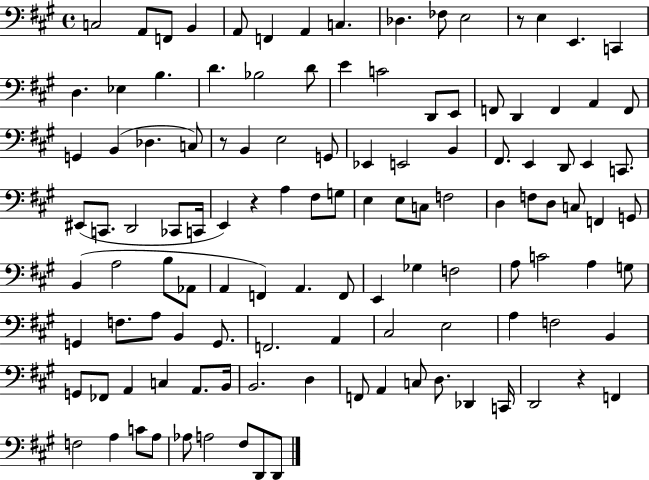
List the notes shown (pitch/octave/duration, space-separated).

C3/h A2/e F2/e B2/q A2/e F2/q A2/q C3/q. Db3/q. Fb3/e E3/h R/e E3/q E2/q. C2/q D3/q. Eb3/q B3/q. D4/q. Bb3/h D4/e E4/q C4/h D2/e E2/e F2/e D2/q F2/q A2/q F2/e G2/q B2/q Db3/q. C3/e R/e B2/q E3/h G2/e Eb2/q E2/h B2/q F#2/e. E2/q D2/e E2/q C2/e. E#2/e C2/e. D2/h Cb2/e C2/s E2/q R/q A3/q F#3/e G3/e E3/q E3/e C3/e F3/h D3/q F3/e D3/e C3/e F2/q G2/e B2/q A3/h B3/e Ab2/e A2/q F2/q A2/q. F2/e E2/q Gb3/q F3/h A3/e C4/h A3/q G3/e G2/q F3/e. A3/e B2/q G2/e. F2/h. A2/q C#3/h E3/h A3/q F3/h B2/q G2/e Fb2/e A2/q C3/q A2/e. B2/s B2/h. D3/q F2/e A2/q C3/e D3/e. Db2/q C2/s D2/h R/q F2/q F3/h A3/q C4/e A3/e Ab3/e A3/h F#3/e D2/e D2/e